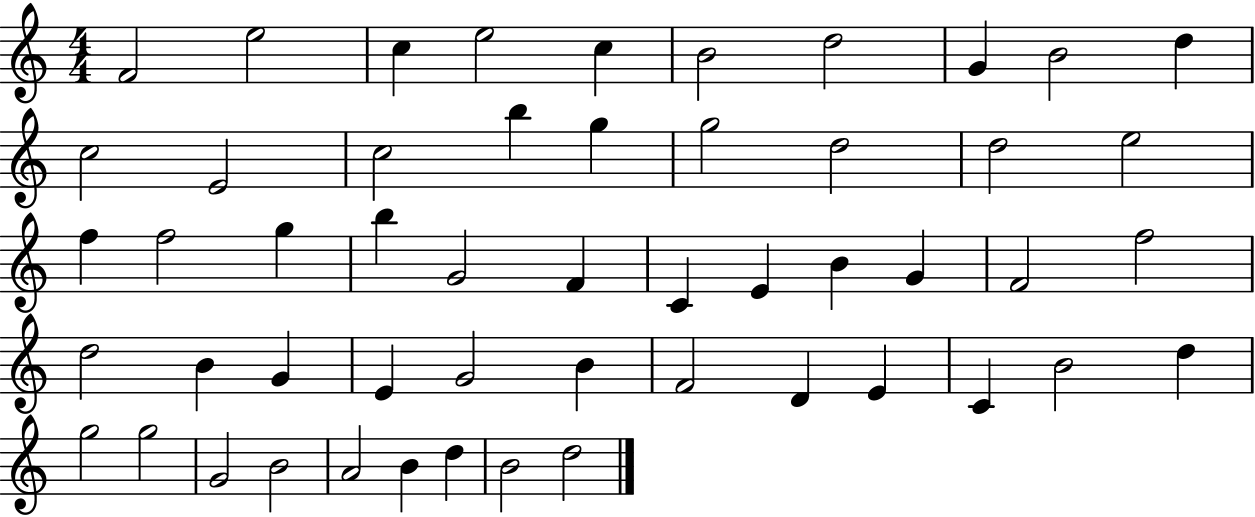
{
  \clef treble
  \numericTimeSignature
  \time 4/4
  \key c \major
  f'2 e''2 | c''4 e''2 c''4 | b'2 d''2 | g'4 b'2 d''4 | \break c''2 e'2 | c''2 b''4 g''4 | g''2 d''2 | d''2 e''2 | \break f''4 f''2 g''4 | b''4 g'2 f'4 | c'4 e'4 b'4 g'4 | f'2 f''2 | \break d''2 b'4 g'4 | e'4 g'2 b'4 | f'2 d'4 e'4 | c'4 b'2 d''4 | \break g''2 g''2 | g'2 b'2 | a'2 b'4 d''4 | b'2 d''2 | \break \bar "|."
}